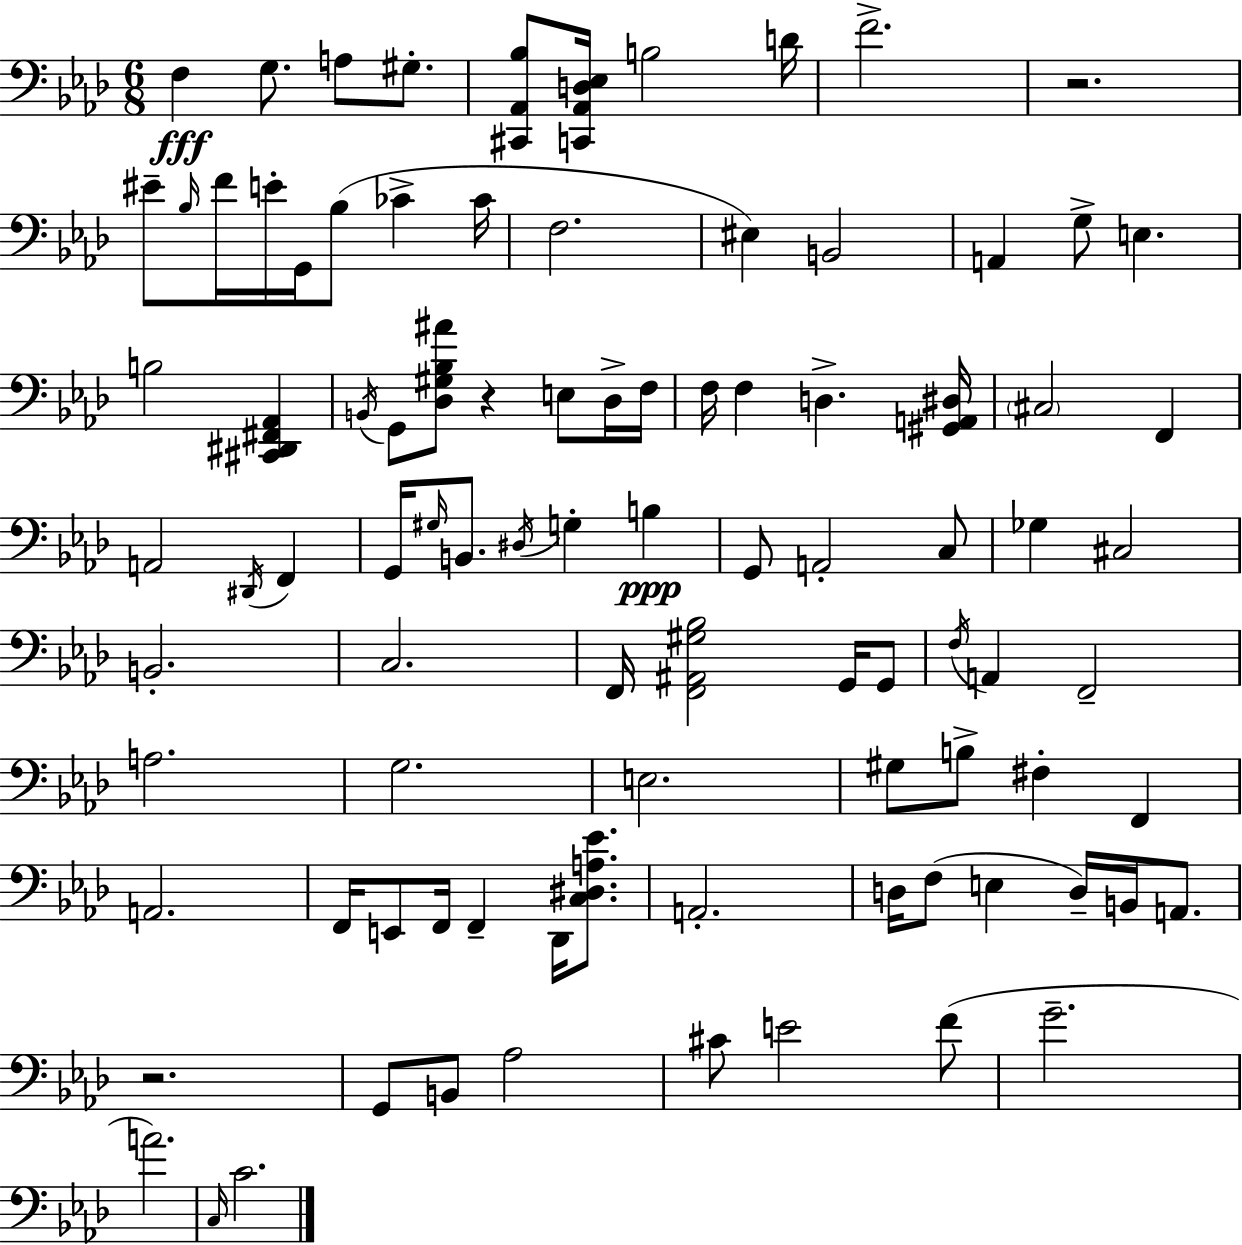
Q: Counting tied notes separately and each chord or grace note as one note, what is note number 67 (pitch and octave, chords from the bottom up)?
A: F2